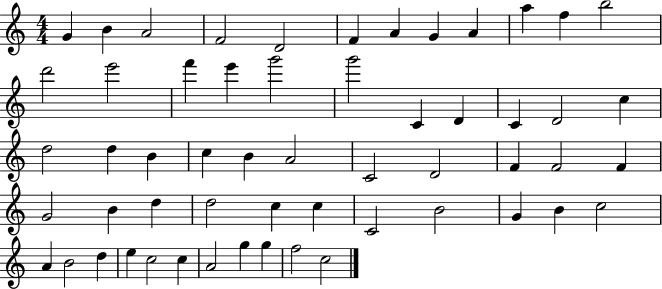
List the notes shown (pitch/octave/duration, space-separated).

G4/q B4/q A4/h F4/h D4/h F4/q A4/q G4/q A4/q A5/q F5/q B5/h D6/h E6/h F6/q E6/q G6/h G6/h C4/q D4/q C4/q D4/h C5/q D5/h D5/q B4/q C5/q B4/q A4/h C4/h D4/h F4/q F4/h F4/q G4/h B4/q D5/q D5/h C5/q C5/q C4/h B4/h G4/q B4/q C5/h A4/q B4/h D5/q E5/q C5/h C5/q A4/h G5/q G5/q F5/h C5/h